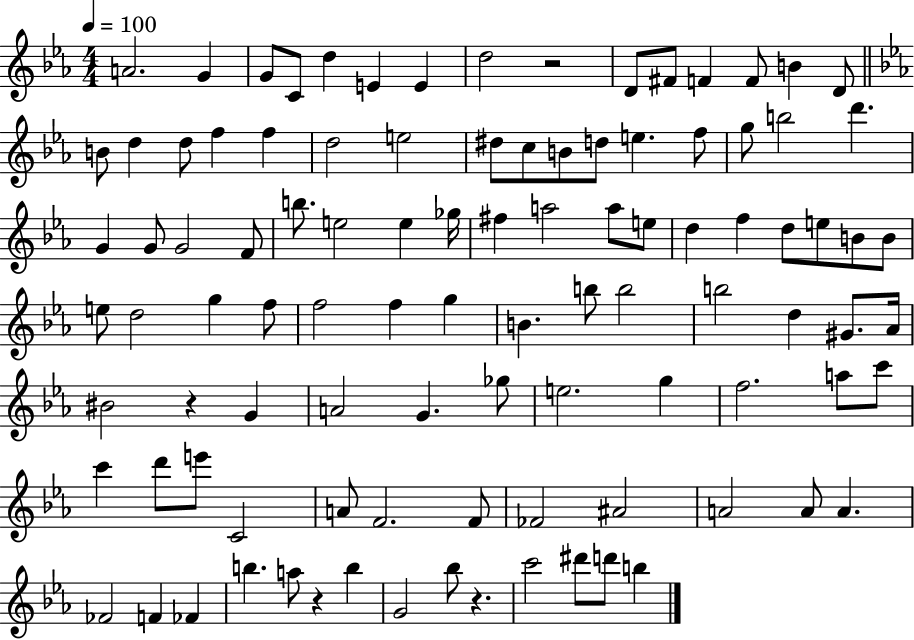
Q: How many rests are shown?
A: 4